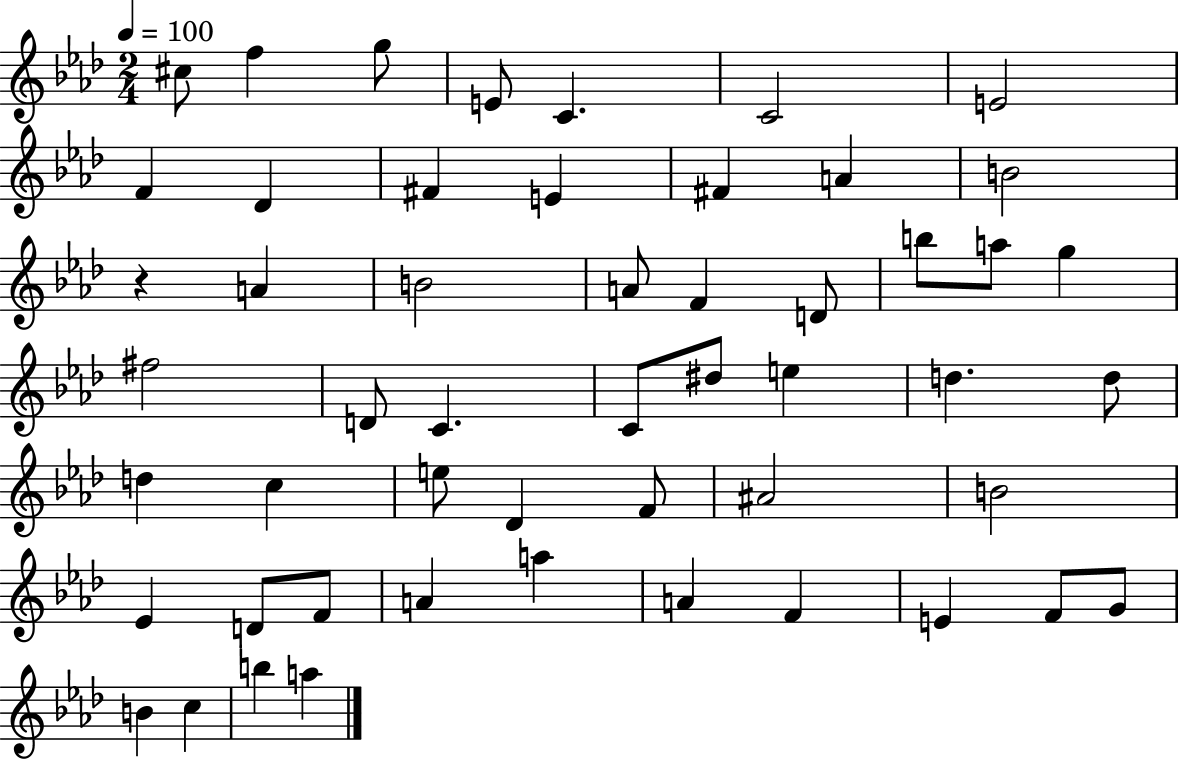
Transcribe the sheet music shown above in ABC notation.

X:1
T:
M:2/4
L:1/8
Q:1/4=100
K:Ab
^c f2 g | =E C3 | C4 | =E4 |
F2 D2 | ^F2 =E2 | ^F2 =A2 | =B4 |
z2 =A2 | =B4 | =A F2 =D | =b =a g2 |
^f4 | =D C3 | C ^d =e2 | =d3 =d |
=d2 c2 | =e D2 F | ^A4 | =B4 |
E2 =D F | =A2 =a2 | =A2 F2 | =E2 F G |
=B2 c2 | =b2 =a2 |]